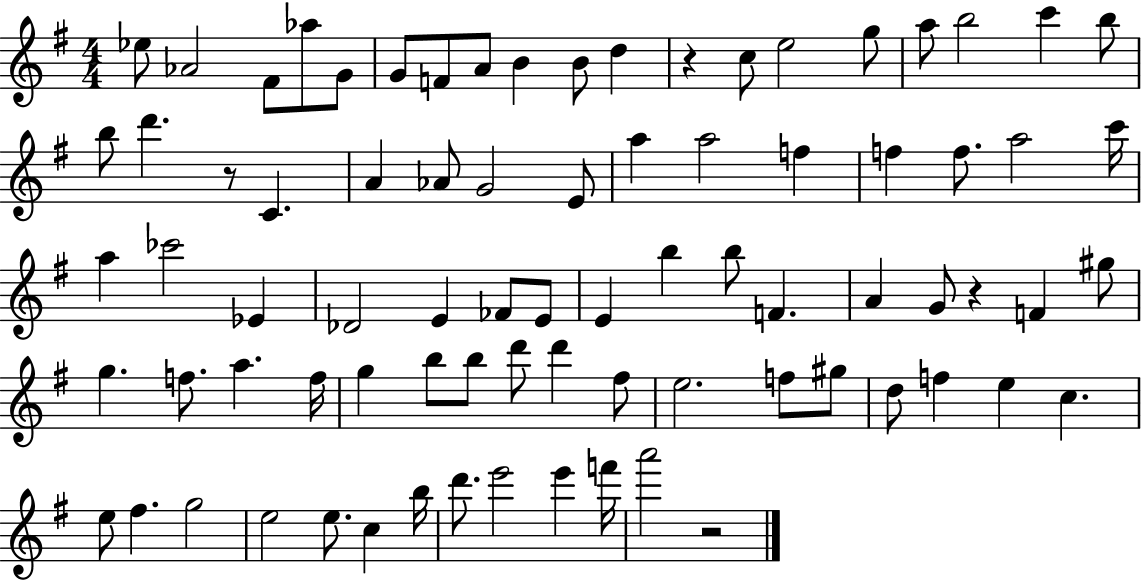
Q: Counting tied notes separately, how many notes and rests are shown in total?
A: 80